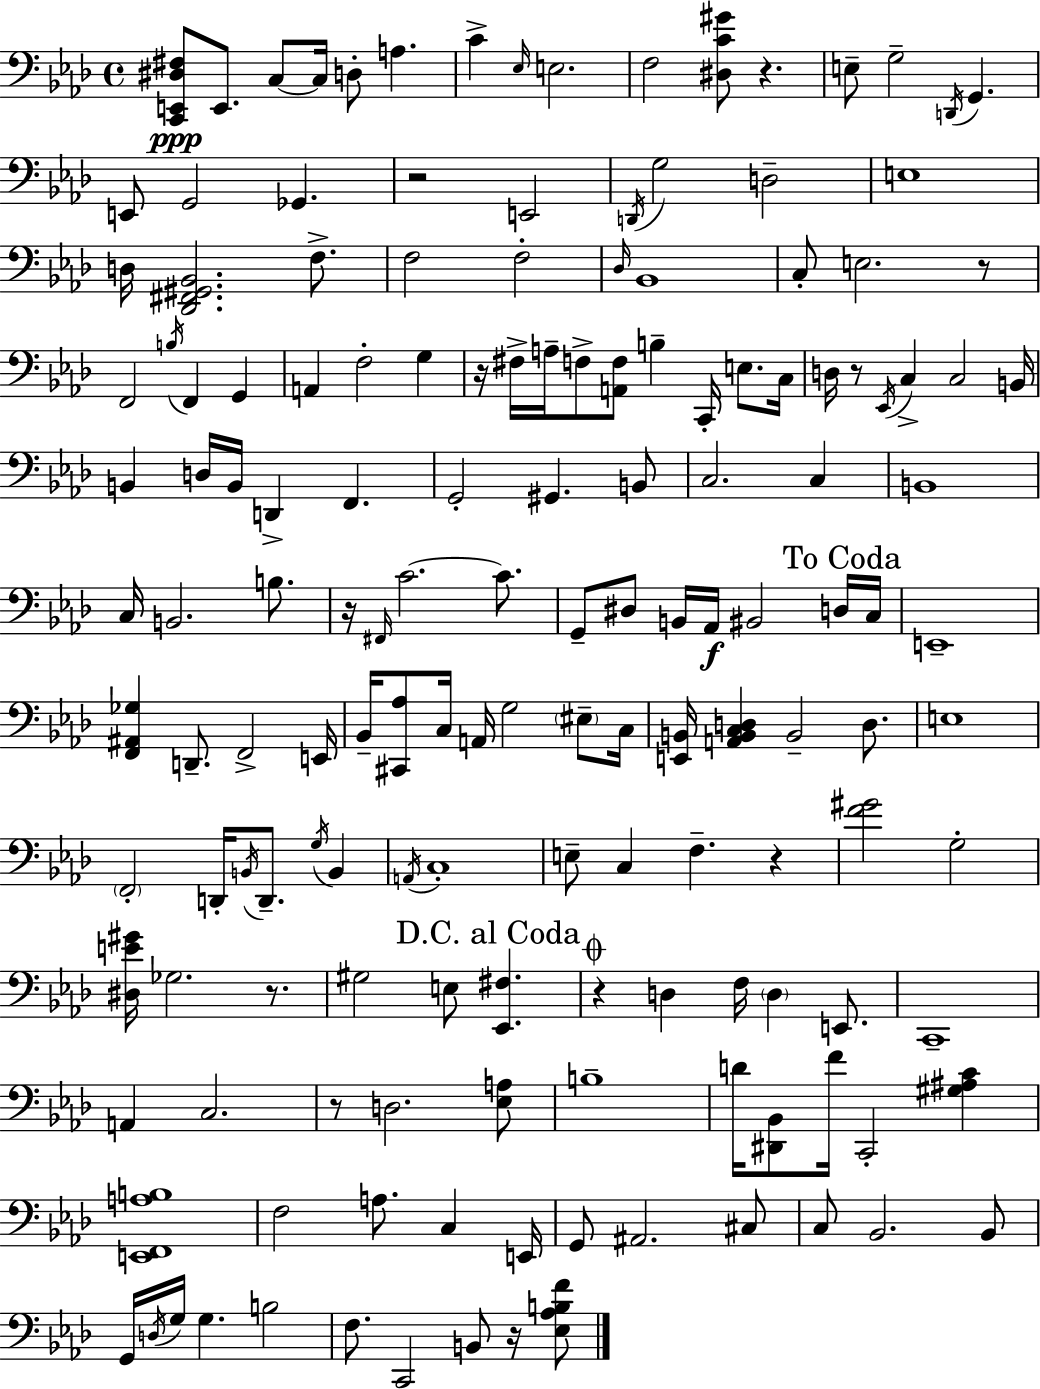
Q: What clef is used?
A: bass